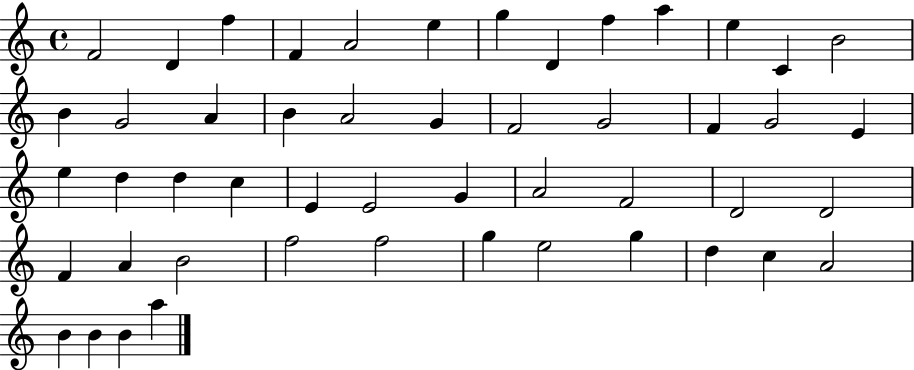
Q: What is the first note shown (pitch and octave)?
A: F4